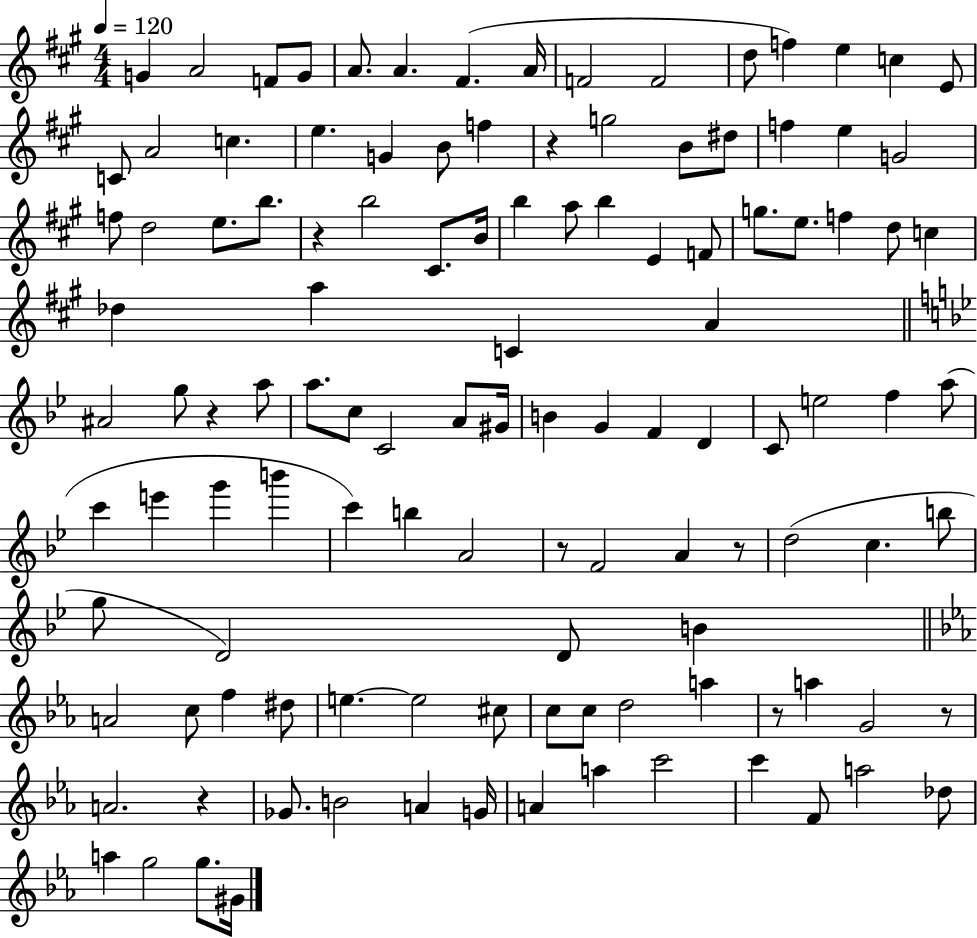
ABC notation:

X:1
T:
M:4/4
L:1/8
Q:1/4=120
K:A
=G2 A4 =F =G | A3/2 A3 (F3 A/2 | =F4 =F4 | d =f2) e2 =c2 E |
=C A4 =c3 | e3 =G2 B =f2 | z2 =g4 B ^d | =f2 e2 =G4 |
=f d4 e3/2 b3/2 | z2 b4 C3/2 B/2 | b2 a b2 E2 =F | =g3/2 e3/2 =f2 d =c2 |
_d2 a2 =C2 A2 ||
K:Bb
^A4 g z2 =a | a3/2 c C4 A ^G/2 | =B2 G2 F2 D2 | C =e4 f2 (a |
c'2 =e'2 g'2 =b'2 | c'2) =b2 A4 | z F4 A2 z | (d4 c3 =b |
g D4) D =B2 ||
K:Eb
=A4 c f2 ^d | =e3- =e4 ^c | c c d4 =a2 | z =a2 G4 z |
=A6 z2 | _G3/2 =B4 =A2 =G/2 | =A2 =a2 c'4 | c'2 F =a4 _d |
=a2 g4 g3/2 ^G/2 |]